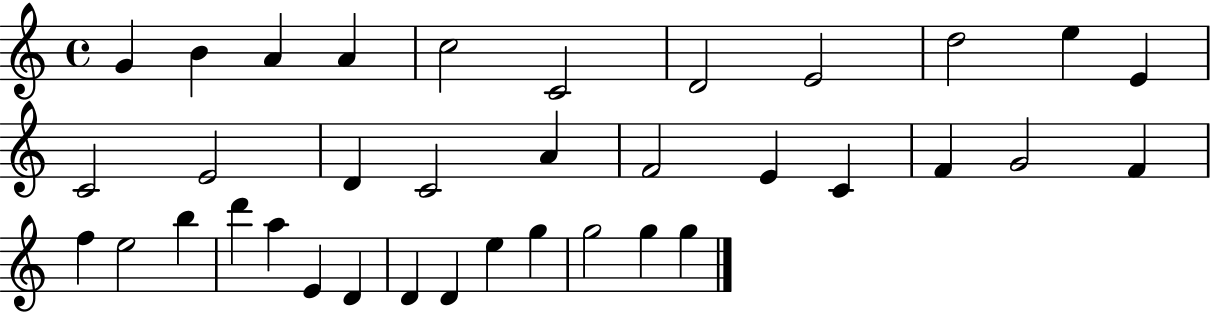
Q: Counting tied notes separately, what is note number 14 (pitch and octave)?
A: D4